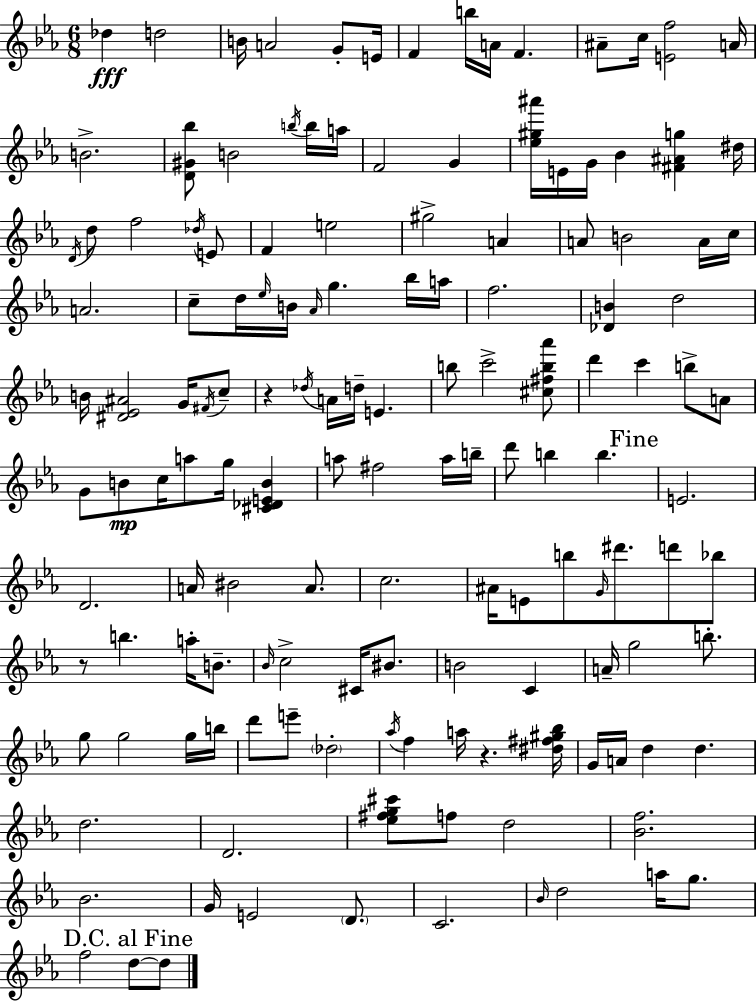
{
  \clef treble
  \numericTimeSignature
  \time 6/8
  \key ees \major
  des''4\fff d''2 | b'16 a'2 g'8-. e'16 | f'4 b''16 a'16 f'4. | ais'8-- c''16 <e' f''>2 a'16 | \break b'2.-> | <d' gis' bes''>8 b'2 \acciaccatura { b''16 } b''16 a''16 | f'2 g'4 | <ees'' gis'' ais'''>16 e'16 g'16 bes'4 <fis' ais' g''>4 dis''16 | \break \acciaccatura { d'16 } d''8 f''2 \acciaccatura { des''16 } e'8 | f'4 e''2 | gis''2-> a'4 | a'8 b'2 a'16 c''16 | \break a'2. | c''8-- d''16 \grace { ees''16 } b'16 \grace { aes'16 } g''4. bes''16 a''16 | f''2. | <des' b'>4 d''2 | \break b'16 <dis' ees' ais'>2 g'16 \acciaccatura { fis'16 } c''8-- | r4 \acciaccatura { des''16 } a'16 d''16-- e'4. | b''8 c'''2-> <cis'' fis'' b'' aes'''>8 | d'''4 c'''4 b''8-> a'8 | \break g'8 b'8\mp c''16 a''8 g''16 <cis' des' e' b'>4 | a''8 fis''2 a''16 b''16-- | d'''8 b''4 b''4. | \once \override Score.RehearsalMark.break-visibility = #begin-of-line-invisible \once \override Score.RehearsalMark.self-alignment-X = #RIGHT \mark "Fine" e'2. | \break d'2. | a'16 bis'2 a'8. | c''2. | ais'16 e'8 b''8 \grace { g'16 } dis'''8. d'''8 bes''8 | \break r8 b''4. a''16-. b'8.-- | \grace { bes'16 } c''2-> cis'16 bis'8. | b'2 c'4 | a'16-- g''2 b''8.-. | \break g''8 g''2 g''16 b''16 | d'''8 e'''8-- \parenthesize des''2-. | \acciaccatura { aes''16 } f''4 a''16 r4. <dis'' fis'' gis'' bes''>16 | g'16 a'16 d''4 d''4. | \break d''2. | d'2. | <ees'' fis'' g'' cis'''>8 f''8 d''2 | <bes' f''>2. | \break bes'2. | g'16 e'2 \parenthesize d'8. | c'2. | \grace { bes'16 } d''2 a''16 g''8. | \break f''2 d''8~ d''8 | \once \override Score.RehearsalMark.break-visibility = #begin-of-line-invisible \once \override Score.RehearsalMark.self-alignment-X = #RIGHT \mark "D.C. al Fine" \bar "|."
}